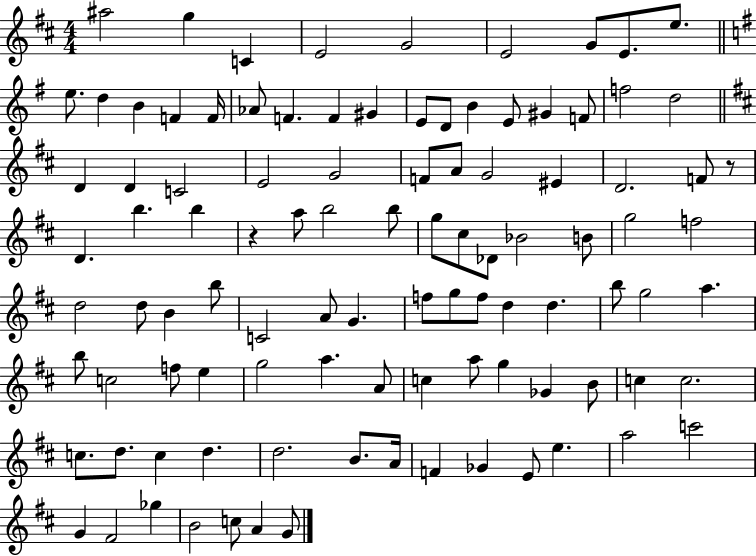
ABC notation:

X:1
T:
M:4/4
L:1/8
K:D
^a4 g2 =C2 | E4 G4 | E4 G E3/2 e3/2 ||
K:Em
e3/2 d2 B2 =F2 =F/2 | _A =F3 =F2 ^G2 | E D B2 E ^G2 =F | =f4 d4 ||
K:D
D2 D2 =C4 | E4 G4 | =F A G4 ^E2 | D6 =F z |
D3 b3 b2 | z2 a b4 b | g c _D _B4 =B | g4 =f4 |
d4 d B2 b | =C4 A G3 | =f g =f d2 d3 | b g4 a3 |
b =c4 =f e2 | g4 a3 A | =c2 a g2 _G2 B | =c2 =c6 |
=c3/2 d3/2 =c2 d3 | d6 B3/2 A/2 | =F2 _G2 E e3 | a4 =c'4 |
G2 F4 _g2 | B4 =c A2 G |]